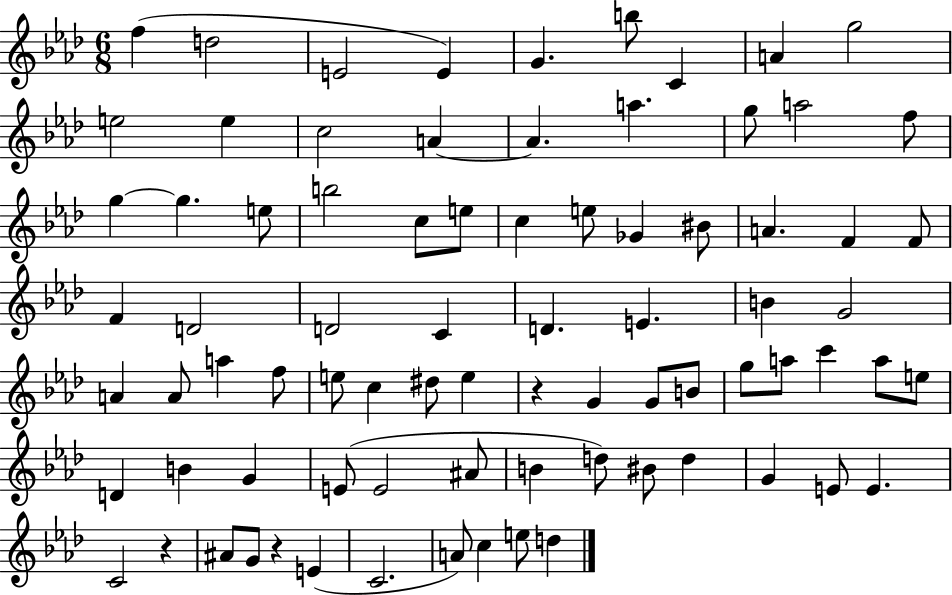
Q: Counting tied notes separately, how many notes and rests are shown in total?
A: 80